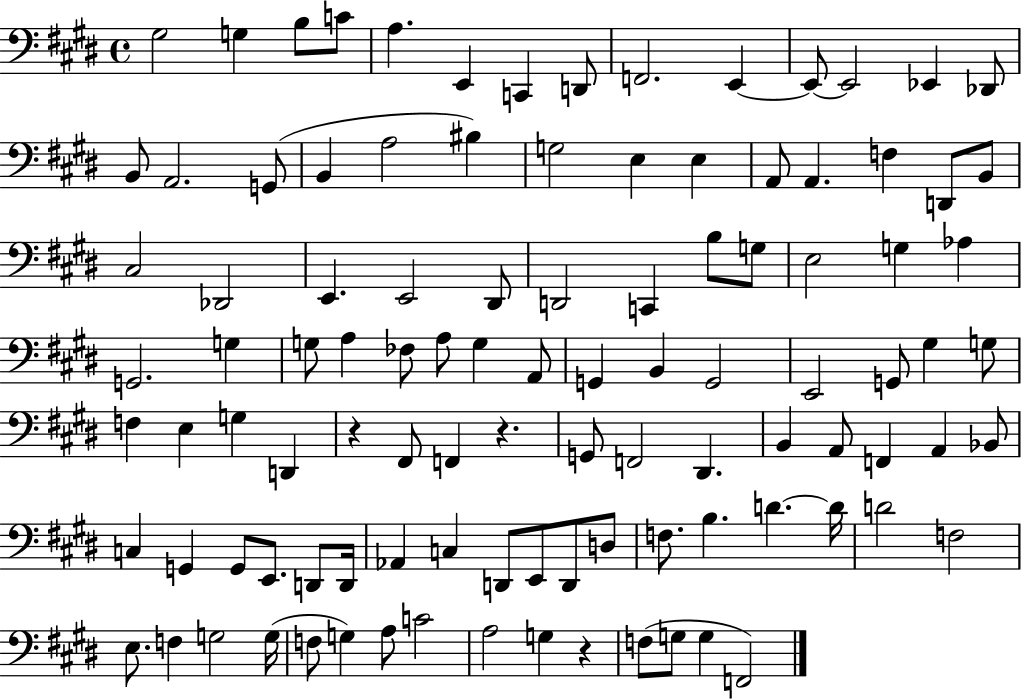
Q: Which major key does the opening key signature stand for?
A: E major